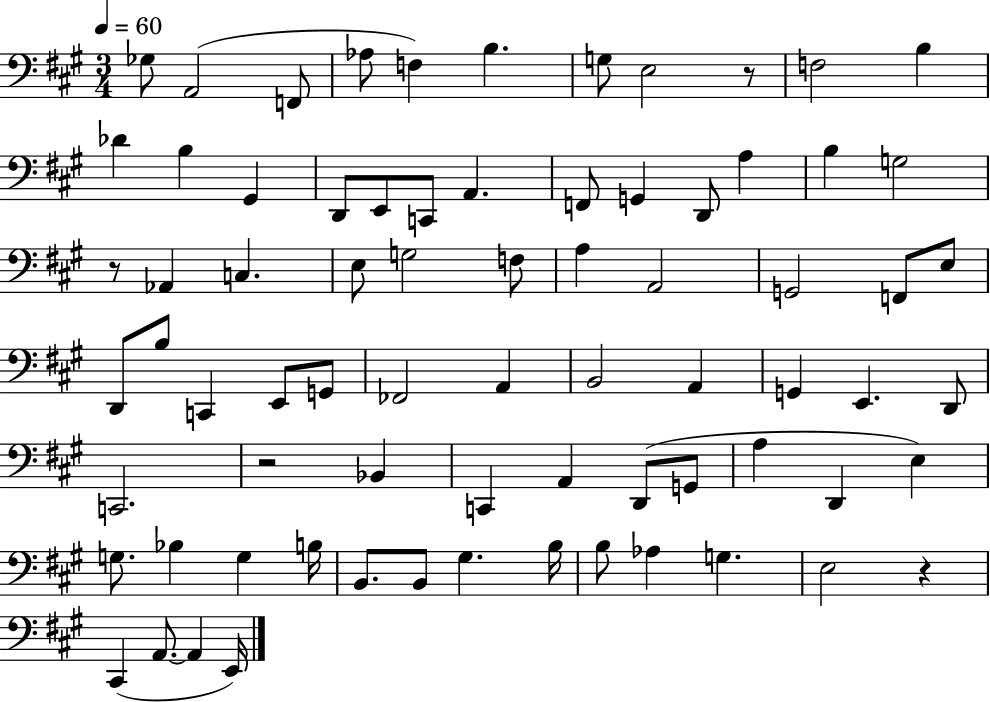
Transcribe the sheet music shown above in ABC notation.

X:1
T:
M:3/4
L:1/8
Q:1/4=60
K:A clef=bass
_G, (A,,4 =F,, | _A, =F,2) B,3 | =G, E,4 z | =F,4 B,2 |
_D2 B,2 G,,2 | D,, E,, =C,, A,,3 | =F,, =G,,2 D,, A,2 | B,2 =G,4 |
z _A,,2 =C,3 | E, =G,4 =F, | A,2 A,,4 | =G,,4 =F,, E, |
D,, B, =C,,2 E,, =G,, | _F,,4 A,,2 | B,,4 A,,2 | =G,,2 E,,3 D,, |
=C,,6 | z4 _B,,2 | =C,,2 A,,2 (D,, =G,, | A,2 D,,2 E,2) |
=G,3/2 _B,2 =G,2 =B,/2 | B,,3/2 B,, G,3 B,/2 | B, _A,2 =G,3 | E,4 z2 |
(C,,2 A,,3/2- A,,2 E,,/2) |]